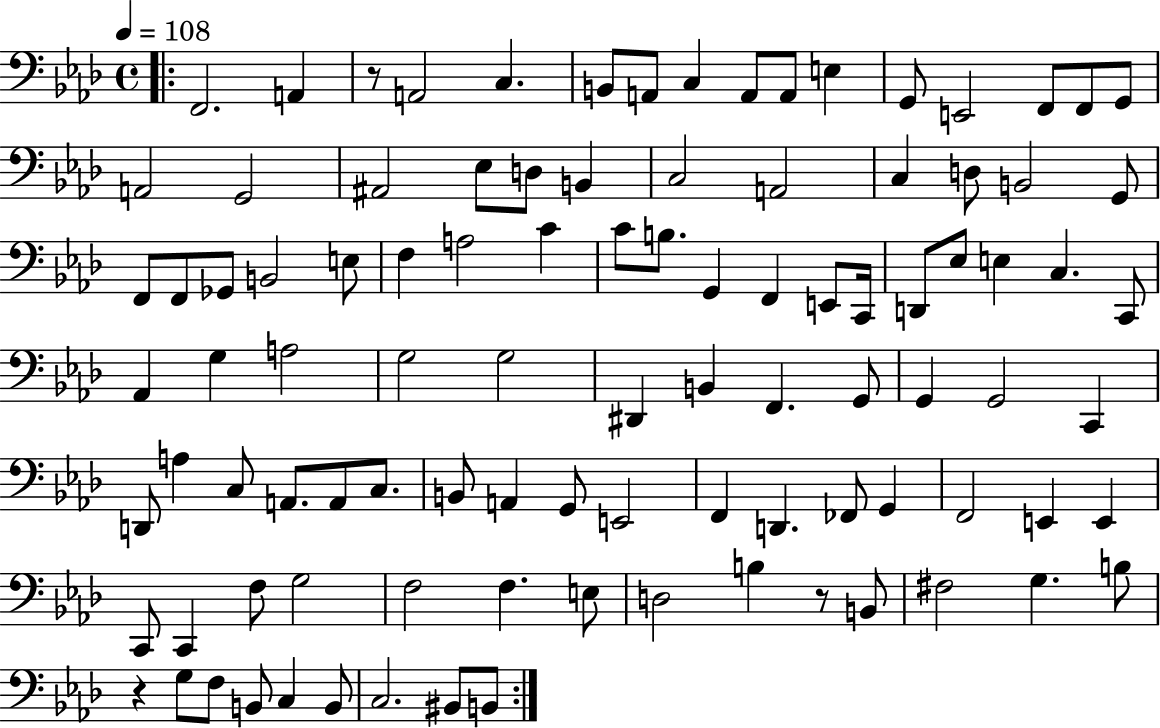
{
  \clef bass
  \time 4/4
  \defaultTimeSignature
  \key aes \major
  \tempo 4 = 108
  \repeat volta 2 { \bar ".|:" f,2. a,4 | r8 a,2 c4. | b,8 a,8 c4 a,8 a,8 e4 | g,8 e,2 f,8 f,8 g,8 | \break a,2 g,2 | ais,2 ees8 d8 b,4 | c2 a,2 | c4 d8 b,2 g,8 | \break f,8 f,8 ges,8 b,2 e8 | f4 a2 c'4 | c'8 b8. g,4 f,4 e,8 c,16 | d,8 ees8 e4 c4. c,8 | \break aes,4 g4 a2 | g2 g2 | dis,4 b,4 f,4. g,8 | g,4 g,2 c,4 | \break d,8 a4 c8 a,8. a,8 c8. | b,8 a,4 g,8 e,2 | f,4 d,4. fes,8 g,4 | f,2 e,4 e,4 | \break c,8 c,4 f8 g2 | f2 f4. e8 | d2 b4 r8 b,8 | fis2 g4. b8 | \break r4 g8 f8 b,8 c4 b,8 | c2. bis,8 b,8 | }
}